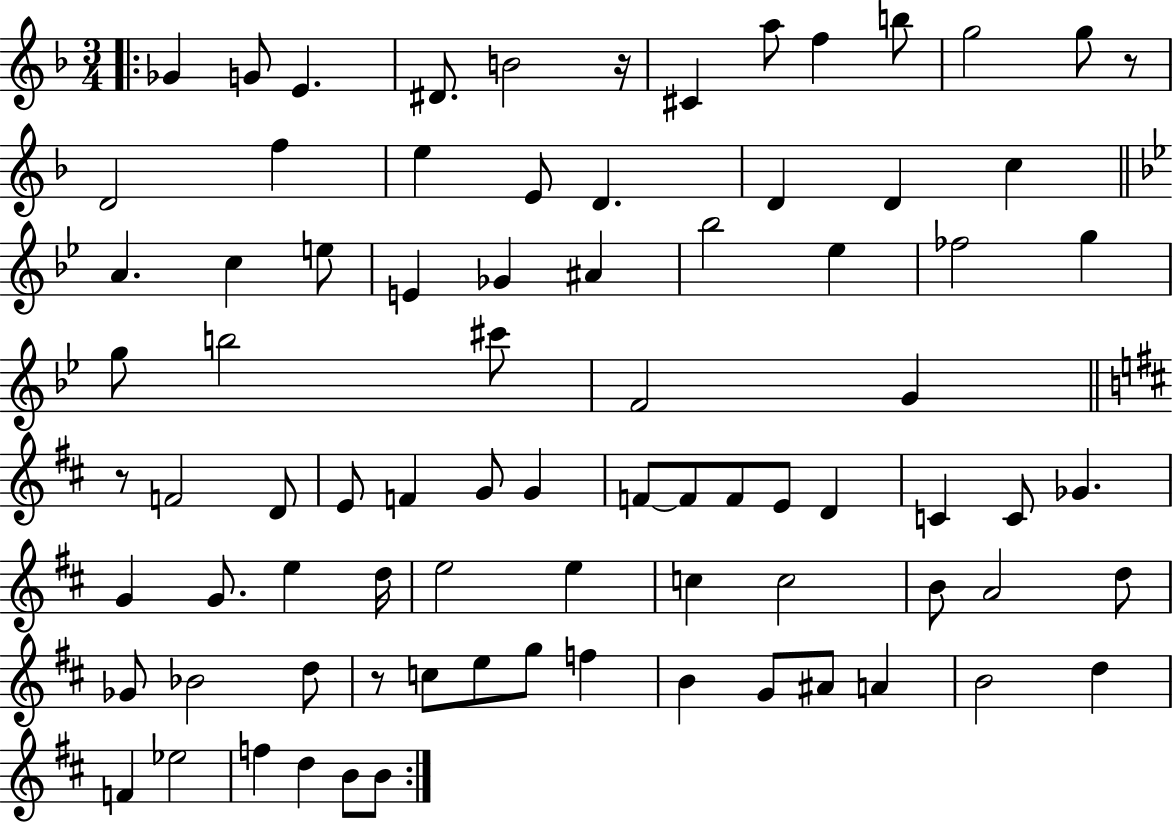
{
  \clef treble
  \numericTimeSignature
  \time 3/4
  \key f \major
  \repeat volta 2 { \bar ".|:" ges'4 g'8 e'4. | dis'8. b'2 r16 | cis'4 a''8 f''4 b''8 | g''2 g''8 r8 | \break d'2 f''4 | e''4 e'8 d'4. | d'4 d'4 c''4 | \bar "||" \break \key g \minor a'4. c''4 e''8 | e'4 ges'4 ais'4 | bes''2 ees''4 | fes''2 g''4 | \break g''8 b''2 cis'''8 | f'2 g'4 | \bar "||" \break \key d \major r8 f'2 d'8 | e'8 f'4 g'8 g'4 | f'8~ f'8 f'8 e'8 d'4 | c'4 c'8 ges'4. | \break g'4 g'8. e''4 d''16 | e''2 e''4 | c''4 c''2 | b'8 a'2 d''8 | \break ges'8 bes'2 d''8 | r8 c''8 e''8 g''8 f''4 | b'4 g'8 ais'8 a'4 | b'2 d''4 | \break f'4 ees''2 | f''4 d''4 b'8 b'8 | }
}